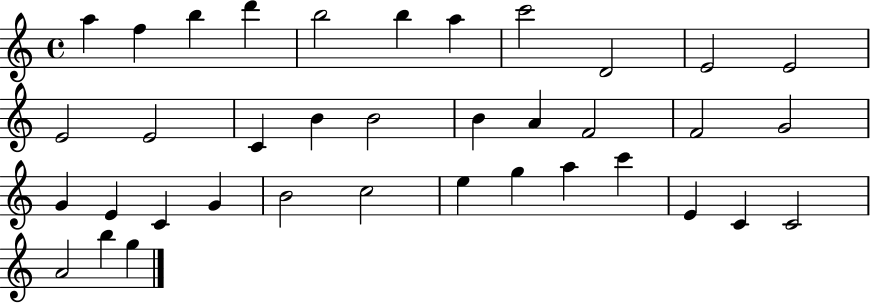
{
  \clef treble
  \time 4/4
  \defaultTimeSignature
  \key c \major
  a''4 f''4 b''4 d'''4 | b''2 b''4 a''4 | c'''2 d'2 | e'2 e'2 | \break e'2 e'2 | c'4 b'4 b'2 | b'4 a'4 f'2 | f'2 g'2 | \break g'4 e'4 c'4 g'4 | b'2 c''2 | e''4 g''4 a''4 c'''4 | e'4 c'4 c'2 | \break a'2 b''4 g''4 | \bar "|."
}